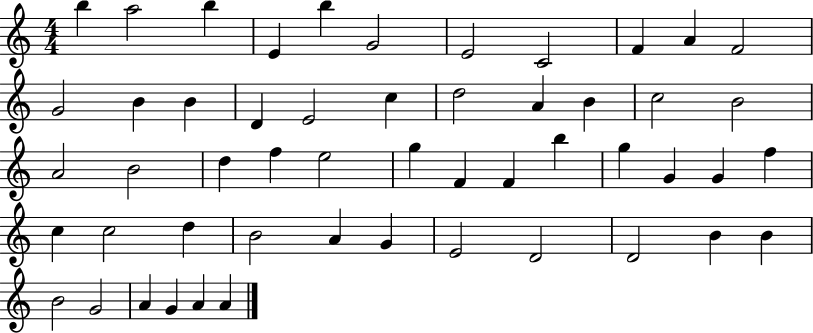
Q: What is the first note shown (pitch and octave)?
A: B5